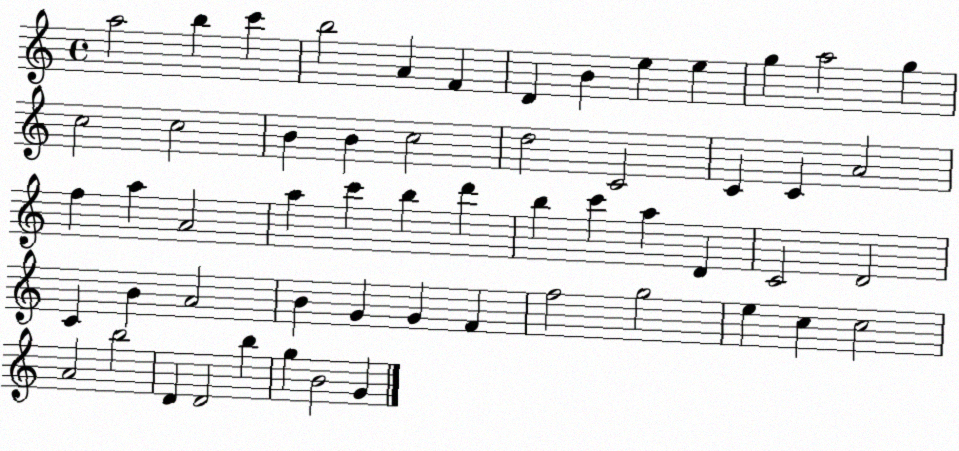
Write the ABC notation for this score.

X:1
T:
M:C
L:1/8
K:C
a4 b2 c'2 | b4 A2 F2 | D2 B2 e2 e2 | g2 a4 g2 |
c4 c4 | B2 B2 c4 | d4 C4 | C2 C2 A4 |
f2 a2 A4 | a2 c'2 b2 d'2 | b2 c'2 a2 D2 | C4 D4 |
C2 B2 A4 | B2 G2 G2 F2 | f4 g4 | e2 c2 c4 |
A4 b4 | D2 D4 b2 | g2 B4 G2 |]